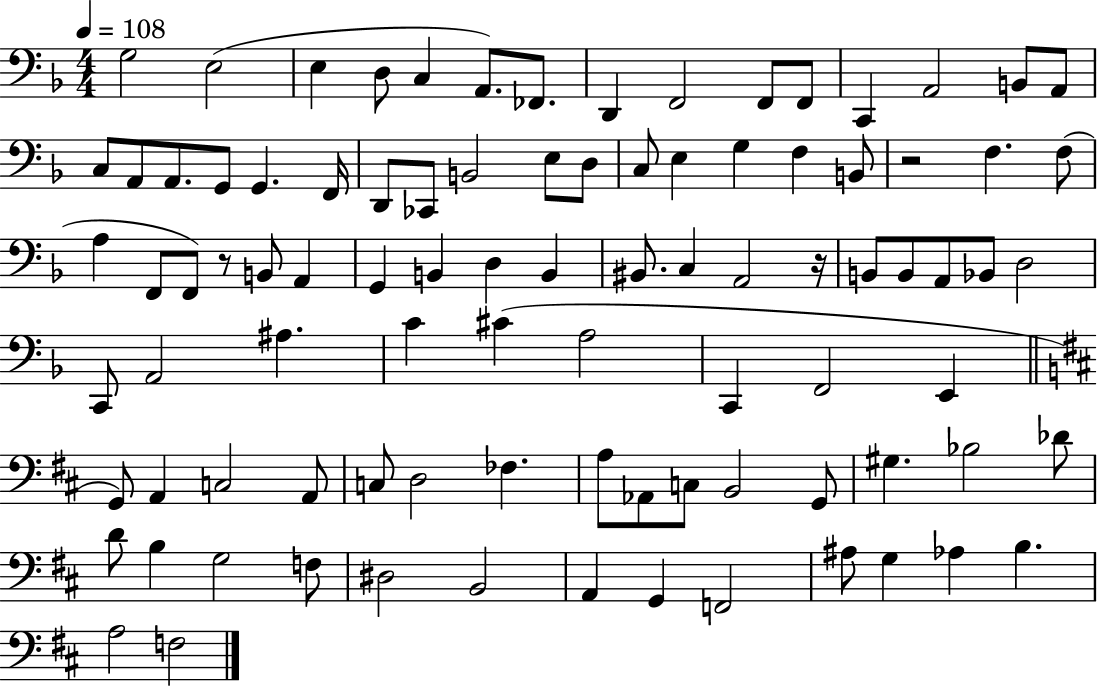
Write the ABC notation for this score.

X:1
T:
M:4/4
L:1/8
Q:1/4=108
K:F clef=bass
G,4 (E,4 | E,2 D, C,2 A,,3/2) _F,,3/2 | D,,2 F,,4 F,, F,, | C,,2 A,,4 =B,, A,, |
C, A,, A,,3/2 G,, G,,3 F,,/2 | D,, _C,, =B,,4 E, D, | C, E,2 G,2 F,2 =B,, | z4 F,3 (F, |
A,2 F,, F,,) z =B,, A,,2 | G,,2 =B,,2 D,2 =B,,2 | ^B,,3/2 C,2 A,,4 z/2 | =B,, =B,, A,, _B,, D,4 |
C,, A,,4 ^A,3 | C2 (^C2 A,4 | C,,2 F,,4 E,,2 ||
K:Bm clef=bass
G,,) A,,2 =C,4 A,, | =C, D,4 _F,3 | A, _A,, =C, B,,4 G,, | ^G,3 _B,4 _D |
D B,2 G,4 =F, | ^D,4 B,,4 | A,,2 G,,2 =F,,4 | ^A, G,2 _A,2 B,3 |
A,4 =F,4 |]